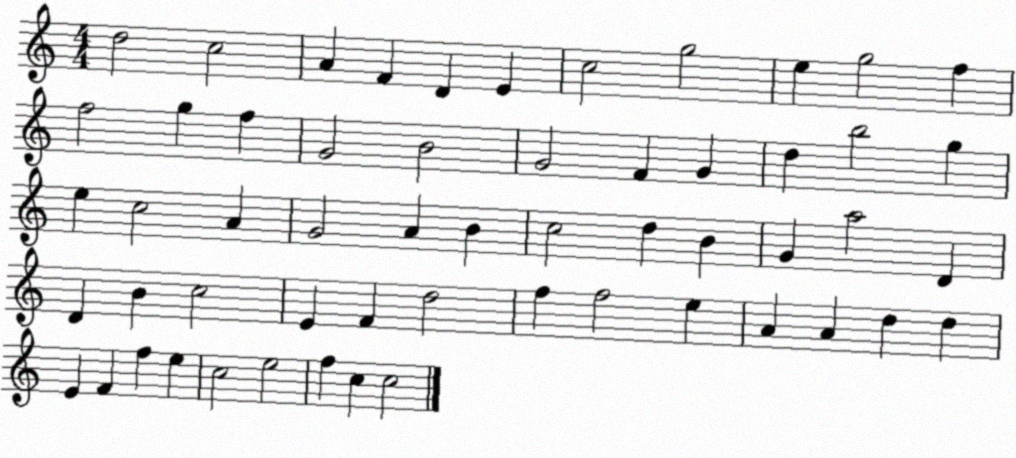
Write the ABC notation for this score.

X:1
T:
M:4/4
L:1/8
K:C
d4 c4 | A2 F2 D2 E2 | c4 g4 | e2 g4 f2 |
f4 g2 f2 | G4 B4 | G4 F2 G2 | d2 b4 g2 |
e2 c4 A2 | G4 A2 B2 | c4 d2 B2 | G2 a4 D2 |
D2 B2 c4 | E2 F2 d4 | f2 f4 e2 | A2 A2 d2 d2 |
E2 F2 f2 e2 | c4 e4 | f2 c2 c4 |]